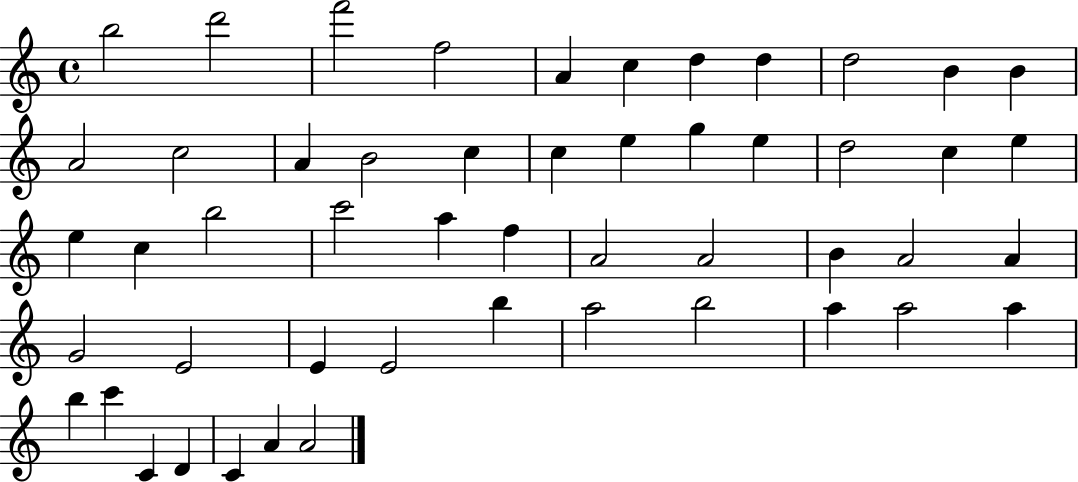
{
  \clef treble
  \time 4/4
  \defaultTimeSignature
  \key c \major
  b''2 d'''2 | f'''2 f''2 | a'4 c''4 d''4 d''4 | d''2 b'4 b'4 | \break a'2 c''2 | a'4 b'2 c''4 | c''4 e''4 g''4 e''4 | d''2 c''4 e''4 | \break e''4 c''4 b''2 | c'''2 a''4 f''4 | a'2 a'2 | b'4 a'2 a'4 | \break g'2 e'2 | e'4 e'2 b''4 | a''2 b''2 | a''4 a''2 a''4 | \break b''4 c'''4 c'4 d'4 | c'4 a'4 a'2 | \bar "|."
}